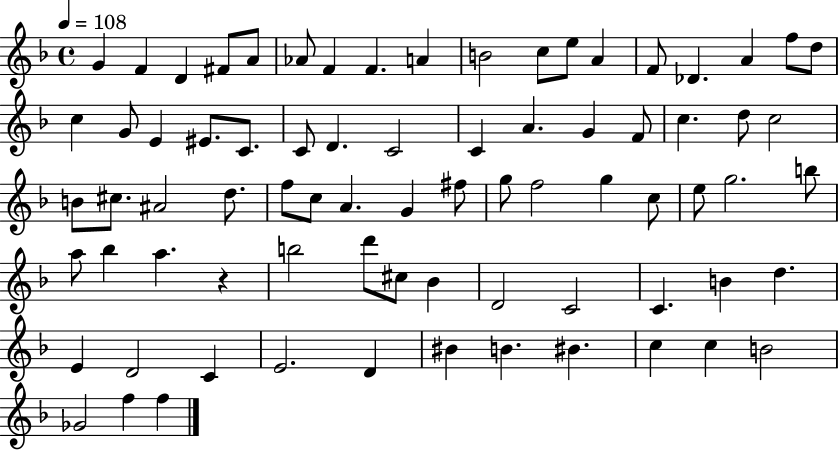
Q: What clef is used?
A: treble